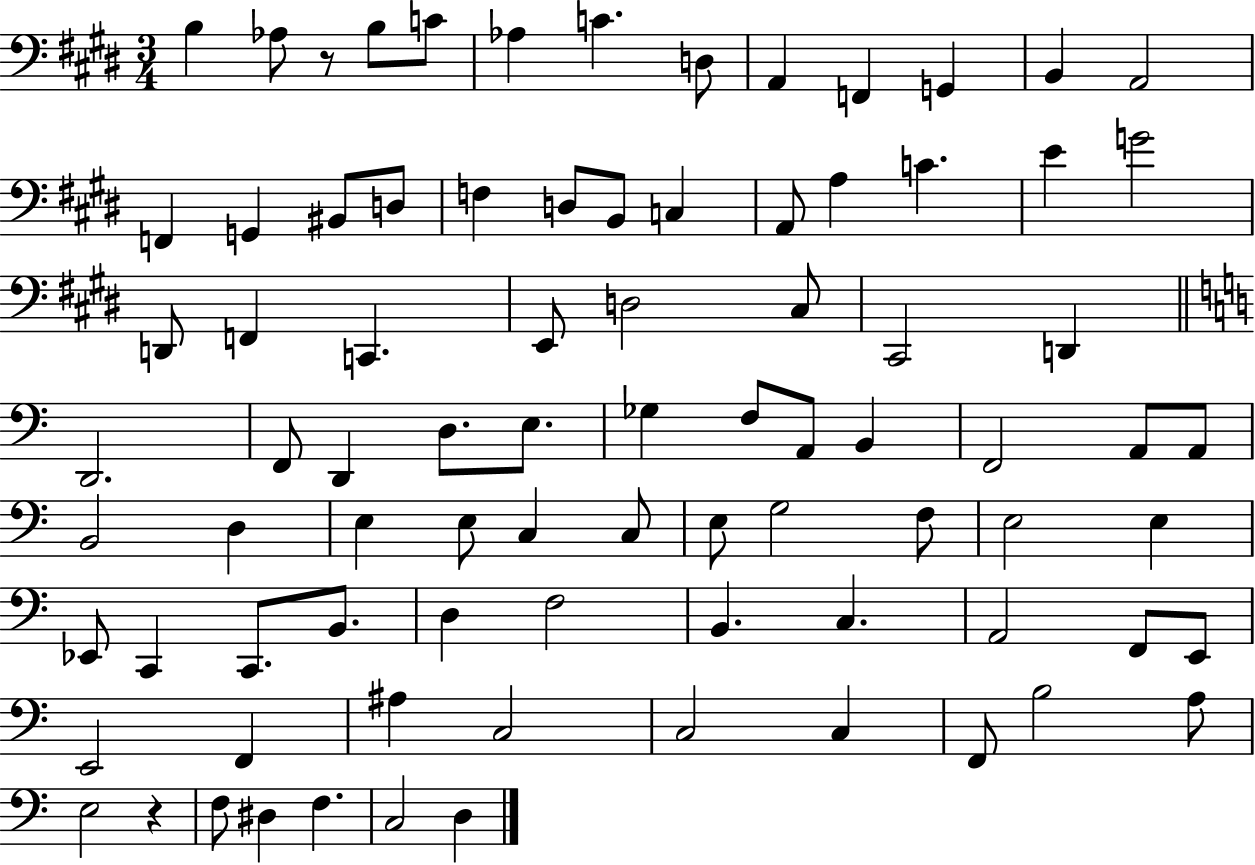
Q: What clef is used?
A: bass